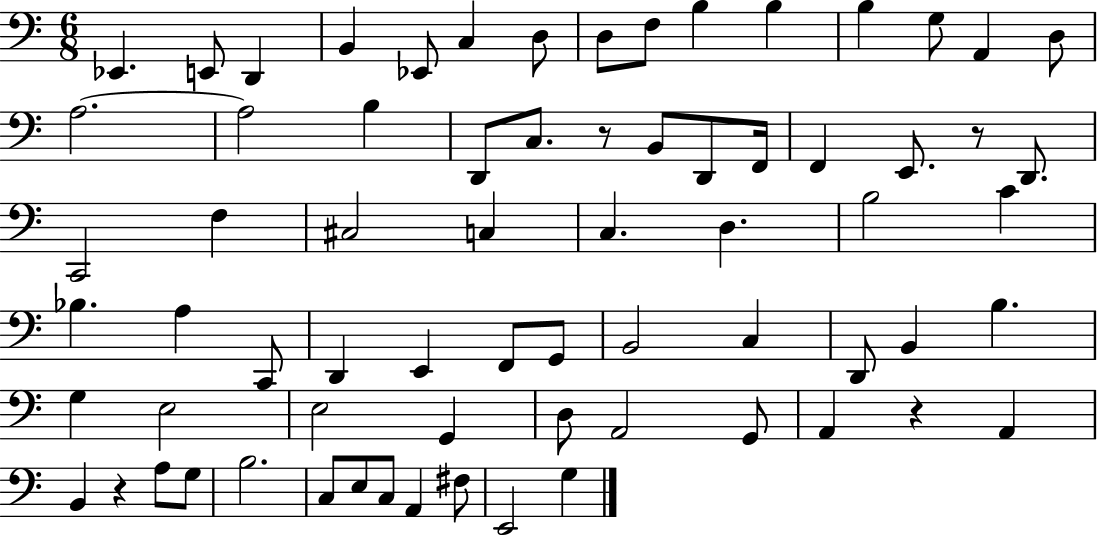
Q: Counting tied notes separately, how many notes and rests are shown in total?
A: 70